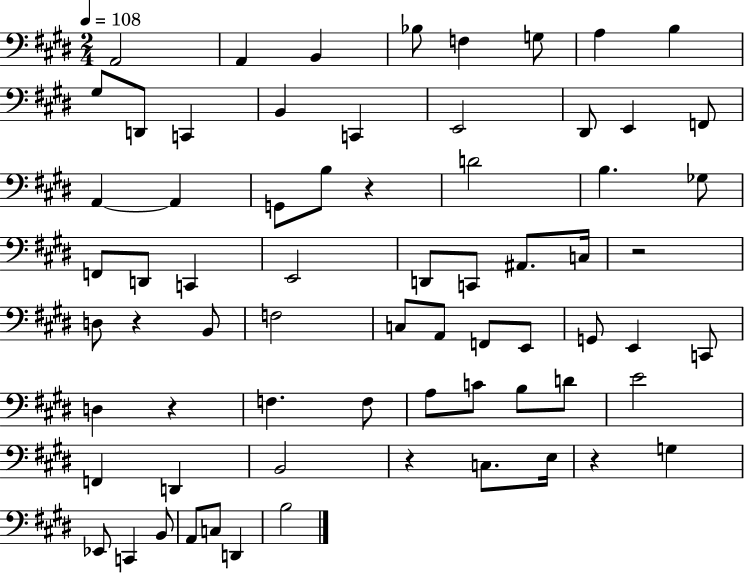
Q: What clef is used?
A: bass